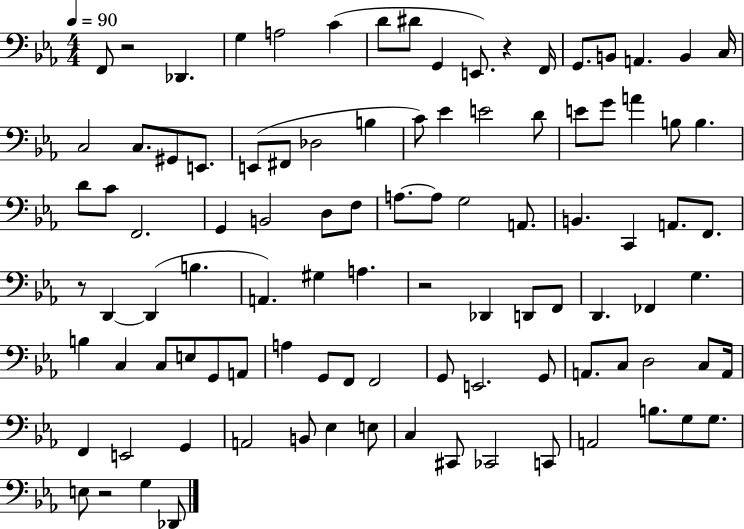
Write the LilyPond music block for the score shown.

{
  \clef bass
  \numericTimeSignature
  \time 4/4
  \key ees \major
  \tempo 4 = 90
  f,8 r2 des,4. | g4 a2 c'4( | d'8 dis'8 g,4 e,8.) r4 f,16 | g,8. b,8 a,4. b,4 c16 | \break c2 c8. gis,8 e,8. | e,8( fis,8 des2 b4 | c'8) ees'4 e'2 d'8 | e'8 g'8 a'4 b8 b4. | \break d'8 c'8 f,2. | g,4 b,2 d8 f8 | a8.~ a8 g2 a,8. | b,4. c,4 a,8. f,8. | \break r8 d,4~ d,4( b4. | a,4.) gis4 a4. | r2 des,4 d,8 f,8 | d,4. fes,4 g4. | \break b4 c4 c8 e8 g,8 a,8 | a4 g,8 f,8 f,2 | g,8 e,2. g,8 | a,8. c8 d2 c8 a,16 | \break f,4 e,2 g,4 | a,2 b,8 ees4 e8 | c4 cis,8 ces,2 c,8 | a,2 b8. g8 g8. | \break e8 r2 g4 des,8 | \bar "|."
}